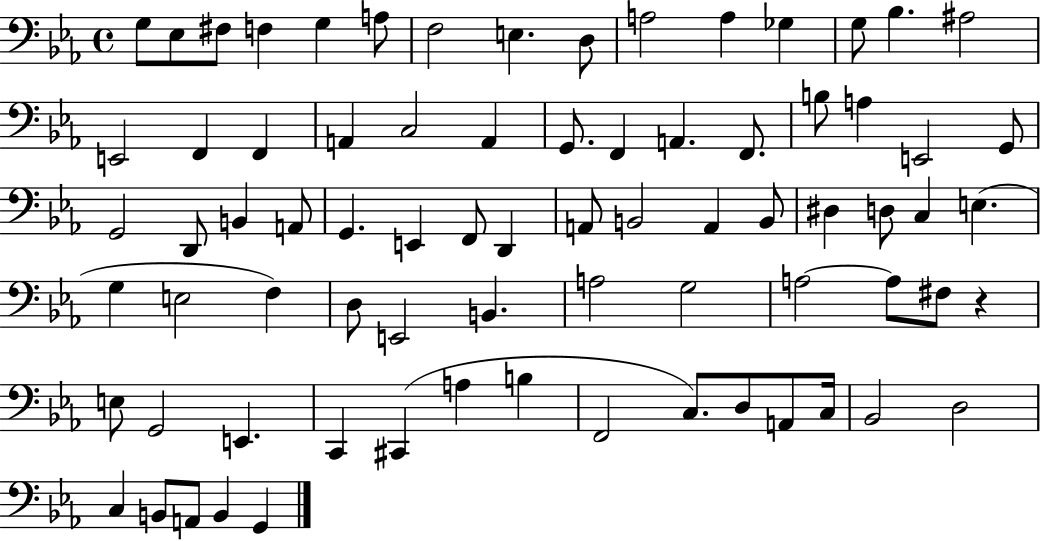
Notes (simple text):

G3/e Eb3/e F#3/e F3/q G3/q A3/e F3/h E3/q. D3/e A3/h A3/q Gb3/q G3/e Bb3/q. A#3/h E2/h F2/q F2/q A2/q C3/h A2/q G2/e. F2/q A2/q. F2/e. B3/e A3/q E2/h G2/e G2/h D2/e B2/q A2/e G2/q. E2/q F2/e D2/q A2/e B2/h A2/q B2/e D#3/q D3/e C3/q E3/q. G3/q E3/h F3/q D3/e E2/h B2/q. A3/h G3/h A3/h A3/e F#3/e R/q E3/e G2/h E2/q. C2/q C#2/q A3/q B3/q F2/h C3/e. D3/e A2/e C3/s Bb2/h D3/h C3/q B2/e A2/e B2/q G2/q